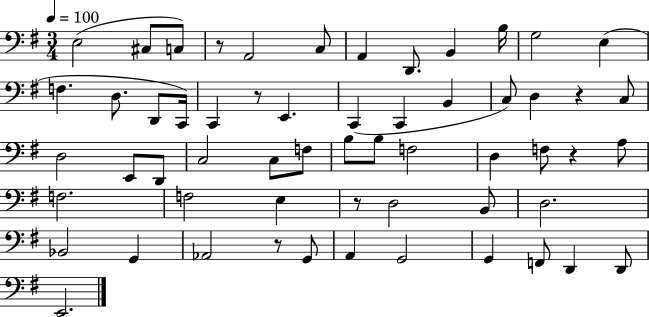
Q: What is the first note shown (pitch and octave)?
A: E3